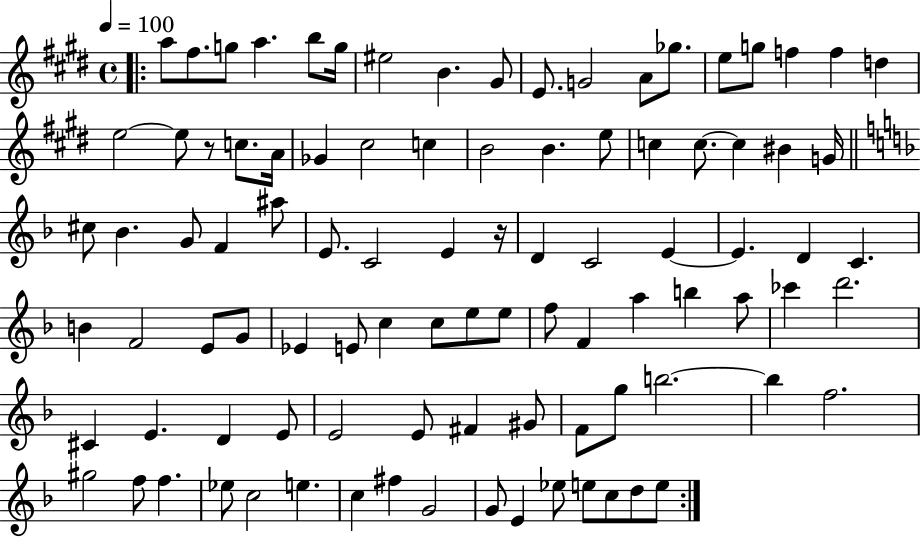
X:1
T:
M:C
L:1/8
Q:1/4=100
K:E
|: a f3/2 =g a3 b =g/2 | ^e4 B3 G | E3/2 =G4 A _g3/2 | e =g =f2 =f2 =d2 |
e4- e z =c3/2 A/2 | _G2 c4 =c2 | B4 B3 e | =c2 =c3/2- =c2 ^B2 =G/2 ||
K:F
^c B3 G F2 ^a | E3/2 C4 E2 z/2 | D2 C4 E2- | E3 D2 C3 |
=B2 F4 E G | _E2 =E c2 c =e =e | f F2 a2 =b2 a | _c'2 d'6 |
^C2 E3 D2 E | E4 E ^F2 ^G | F g =b6- | =b2 f6 |
^g4 f f3 | _e c4 =e3 | c2 ^f2 G4 | G E2 _e =e c d =e :|